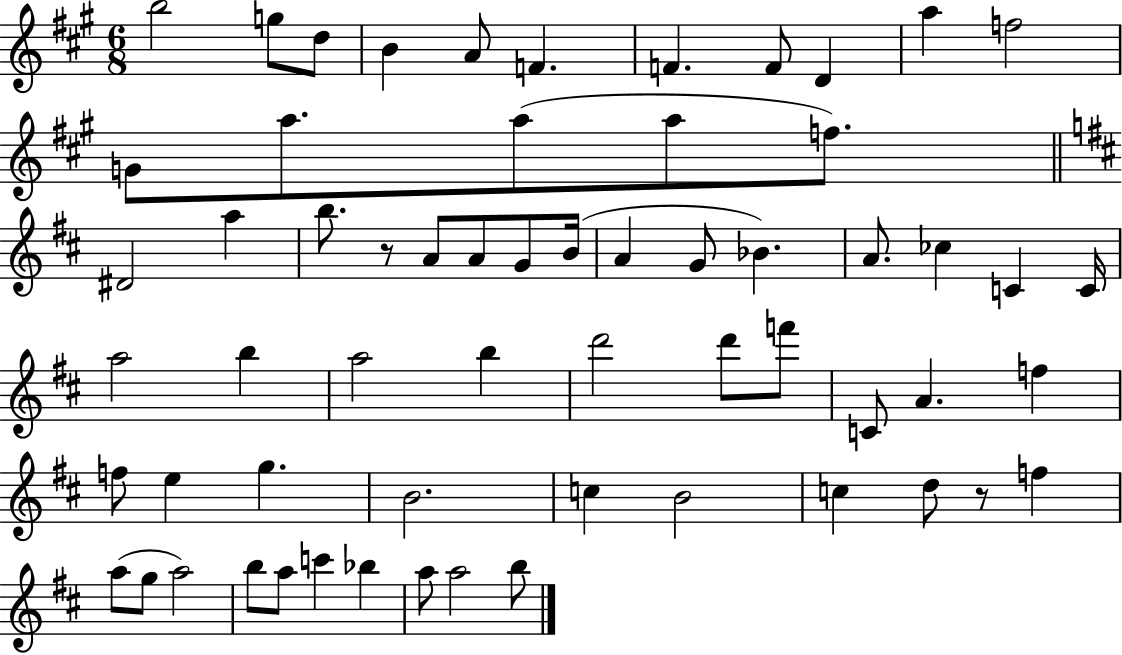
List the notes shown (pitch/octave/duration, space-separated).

B5/h G5/e D5/e B4/q A4/e F4/q. F4/q. F4/e D4/q A5/q F5/h G4/e A5/e. A5/e A5/e F5/e. D#4/h A5/q B5/e. R/e A4/e A4/e G4/e B4/s A4/q G4/e Bb4/q. A4/e. Cb5/q C4/q C4/s A5/h B5/q A5/h B5/q D6/h D6/e F6/e C4/e A4/q. F5/q F5/e E5/q G5/q. B4/h. C5/q B4/h C5/q D5/e R/e F5/q A5/e G5/e A5/h B5/e A5/e C6/q Bb5/q A5/e A5/h B5/e